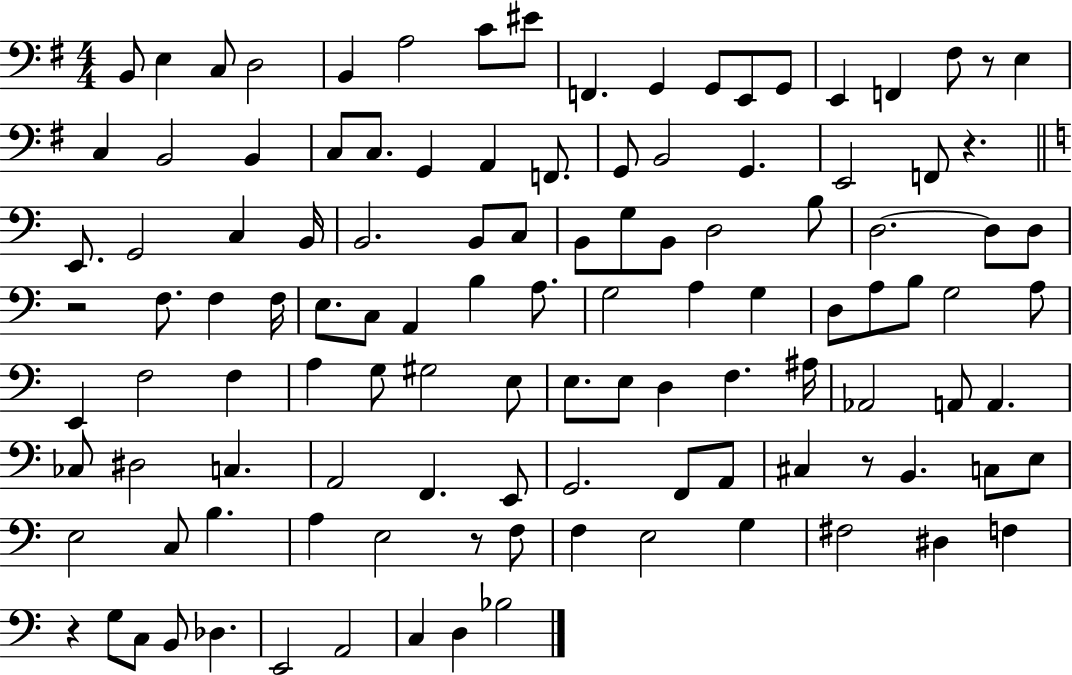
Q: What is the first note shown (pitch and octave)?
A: B2